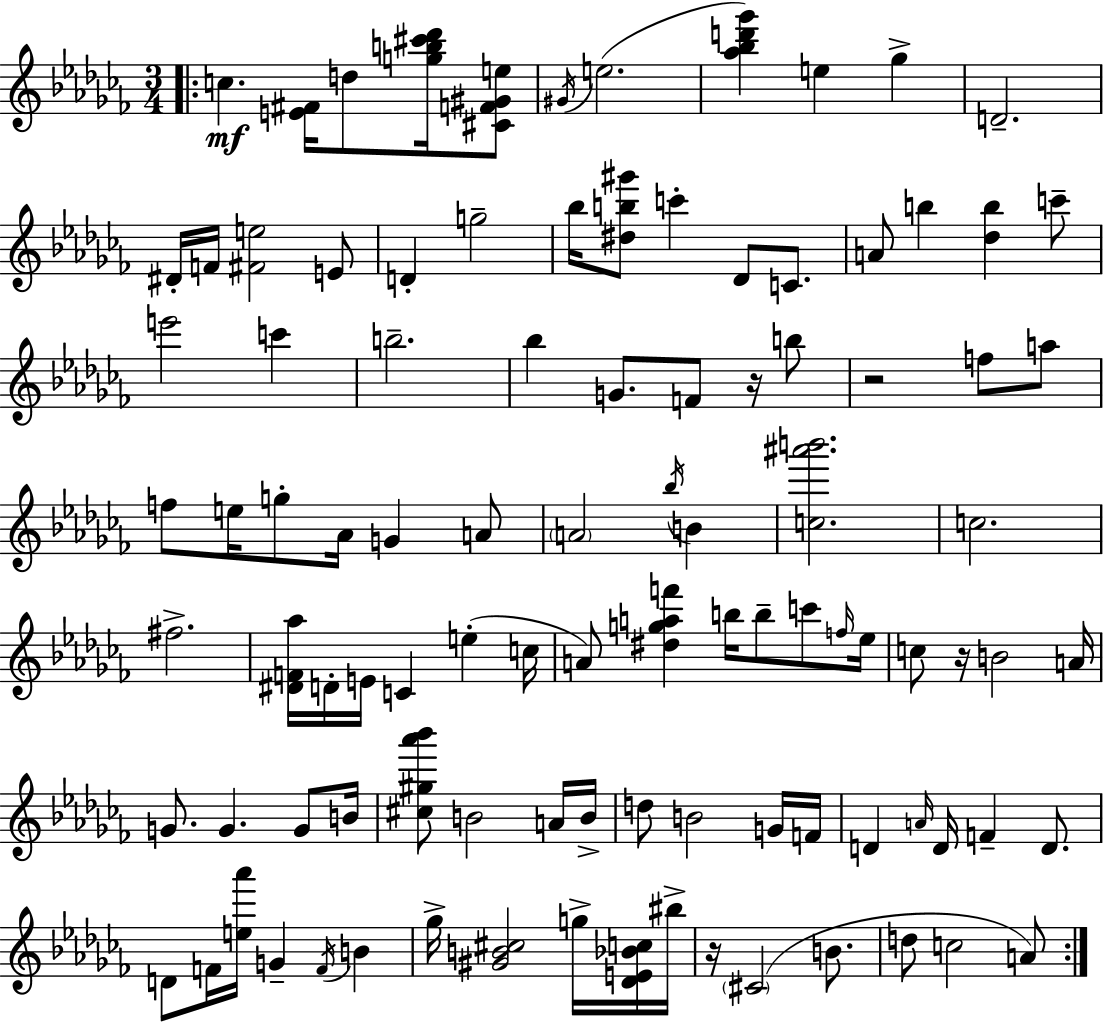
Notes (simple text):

C5/q. [E4,F#4]/s D5/e [G5,B5,C#6,Db6]/s [C#4,F4,G#4,E5]/e {G#4/s} E5/h. [Ab5,Bb5,D6,Gb6]/q E5/q Gb5/q D4/h. D#4/s F4/s [F#4,E5]/h E4/e D4/q G5/h Bb5/s [D#5,B5,G#6]/e C6/q Db4/e C4/e. A4/e B5/q [Db5,B5]/q C6/e E6/h C6/q B5/h. Bb5/q G4/e. F4/e R/s B5/e R/h F5/e A5/e F5/e E5/s G5/e Ab4/s G4/q A4/e A4/h {Bb5/s} B4/q [C5,A#6,B6]/h. C5/h. F#5/h. [D#4,F4,Ab5]/s D4/s E4/s C4/q E5/q C5/s A4/e [D#5,G5,A5,F6]/q B5/s B5/e C6/e {F5/s} Eb5/s C5/e R/s B4/h A4/s G4/e. G4/q. G4/e B4/s [C#5,G#5,Ab6,Bb6]/e B4/h A4/s B4/s D5/e B4/h G4/s F4/s D4/q {A4/s} D4/s F4/q D4/e. D4/e F4/s [E5,Ab6]/s G4/q {F4/s} B4/q Gb5/s [G#4,B4,C#5]/h G5/s [Db4,E4,Bb4,C5]/s B#5/s R/s C#4/h B4/e. D5/e C5/h A4/e